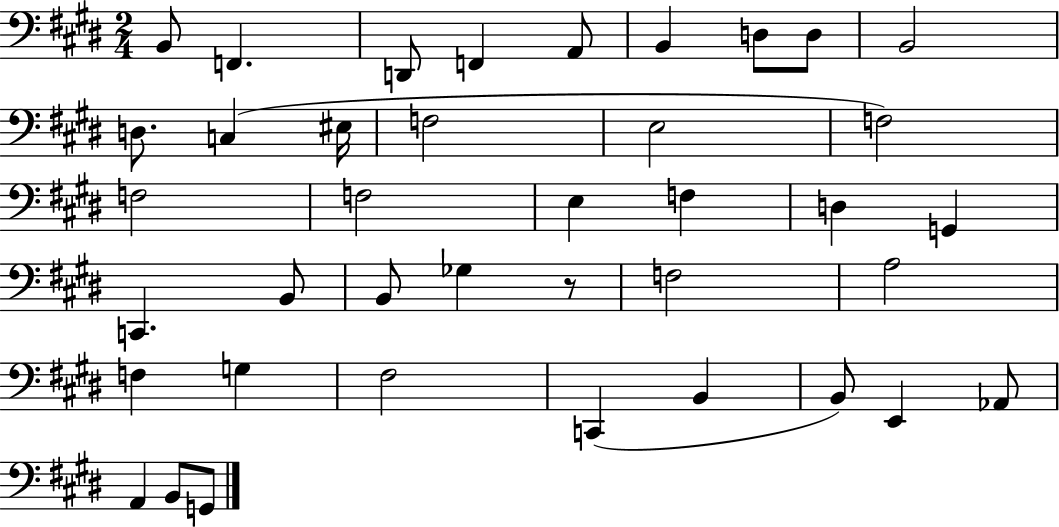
B2/e F2/q. D2/e F2/q A2/e B2/q D3/e D3/e B2/h D3/e. C3/q E#3/s F3/h E3/h F3/h F3/h F3/h E3/q F3/q D3/q G2/q C2/q. B2/e B2/e Gb3/q R/e F3/h A3/h F3/q G3/q F#3/h C2/q B2/q B2/e E2/q Ab2/e A2/q B2/e G2/e